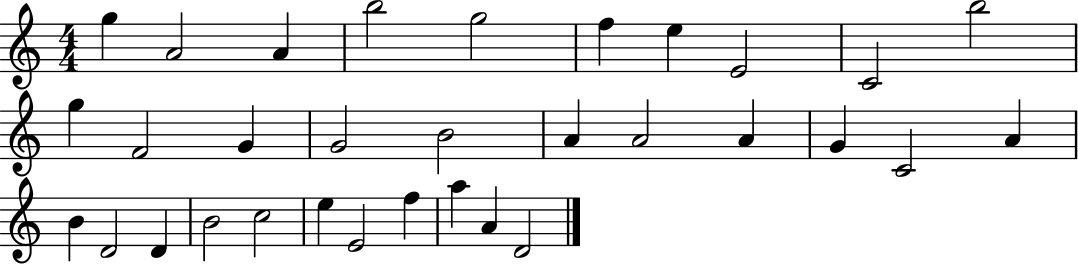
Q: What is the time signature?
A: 4/4